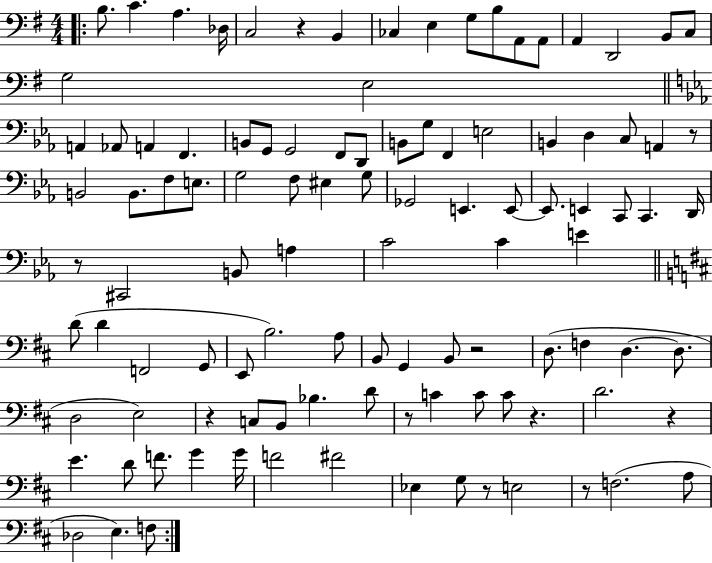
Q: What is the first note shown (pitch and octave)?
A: B3